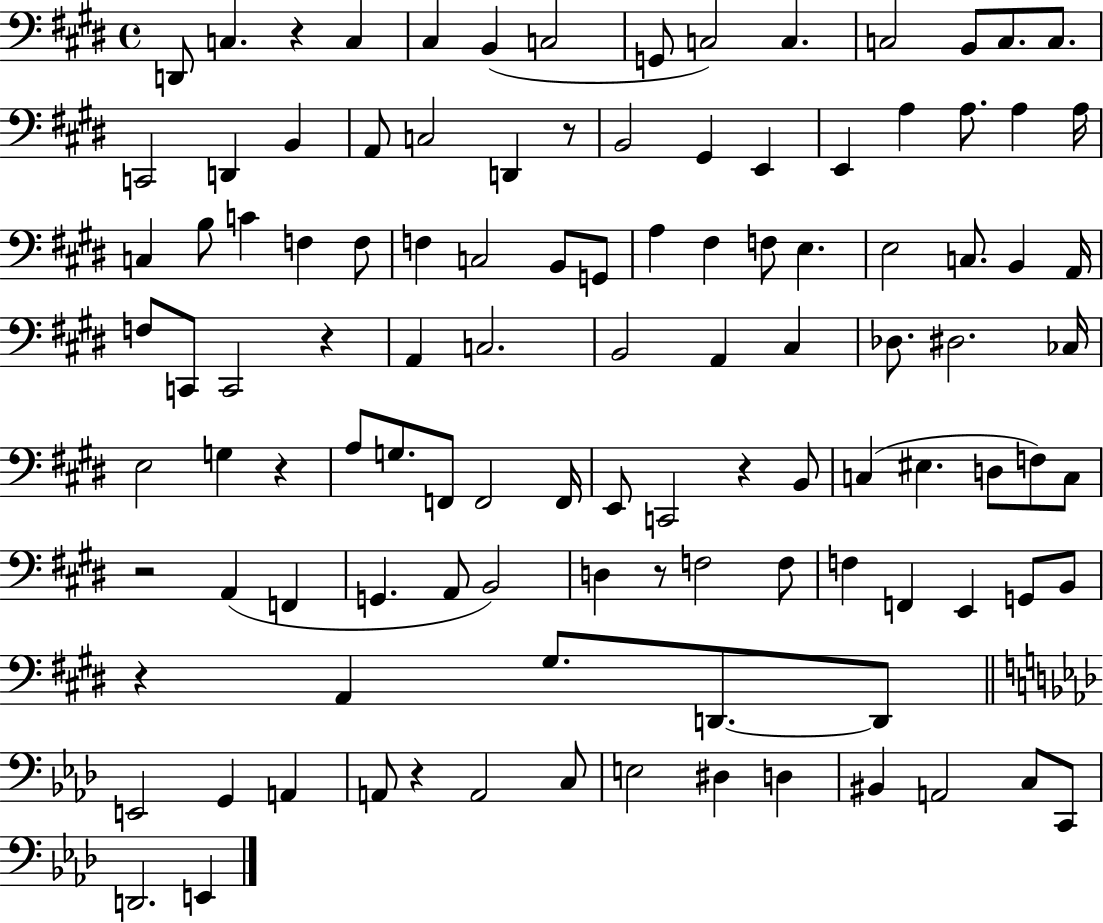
D2/e C3/q. R/q C3/q C#3/q B2/q C3/h G2/e C3/h C3/q. C3/h B2/e C3/e. C3/e. C2/h D2/q B2/q A2/e C3/h D2/q R/e B2/h G#2/q E2/q E2/q A3/q A3/e. A3/q A3/s C3/q B3/e C4/q F3/q F3/e F3/q C3/h B2/e G2/e A3/q F#3/q F3/e E3/q. E3/h C3/e. B2/q A2/s F3/e C2/e C2/h R/q A2/q C3/h. B2/h A2/q C#3/q Db3/e. D#3/h. Cb3/s E3/h G3/q R/q A3/e G3/e. F2/e F2/h F2/s E2/e C2/h R/q B2/e C3/q E#3/q. D3/e F3/e C3/e R/h A2/q F2/q G2/q. A2/e B2/h D3/q R/e F3/h F3/e F3/q F2/q E2/q G2/e B2/e R/q A2/q G#3/e. D2/e. D2/e E2/h G2/q A2/q A2/e R/q A2/h C3/e E3/h D#3/q D3/q B#2/q A2/h C3/e C2/e D2/h. E2/q